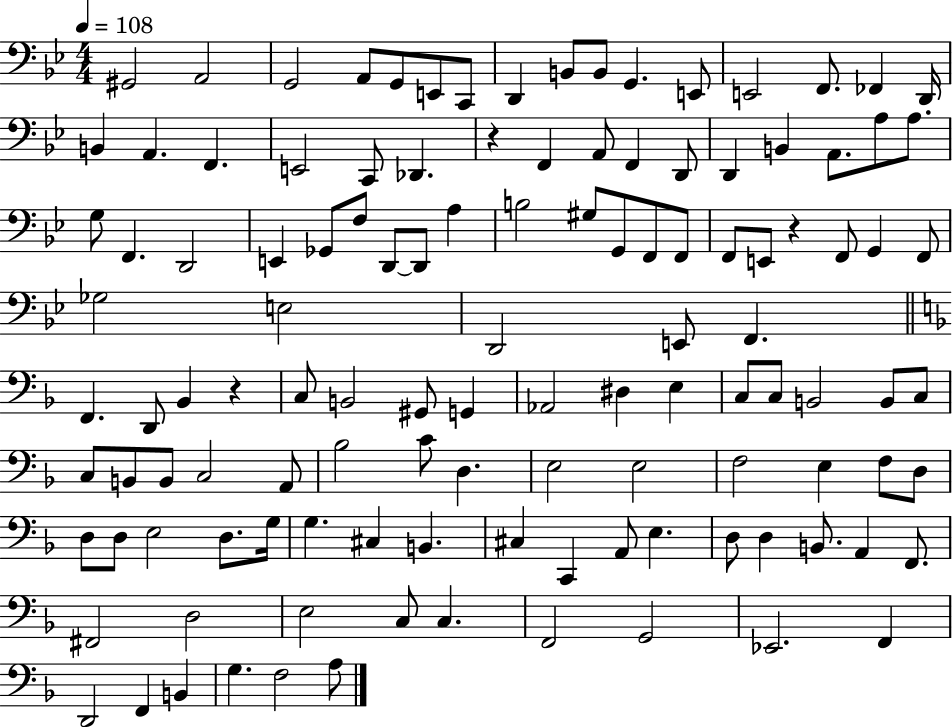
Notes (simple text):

G#2/h A2/h G2/h A2/e G2/e E2/e C2/e D2/q B2/e B2/e G2/q. E2/e E2/h F2/e. Fb2/q D2/s B2/q A2/q. F2/q. E2/h C2/e Db2/q. R/q F2/q A2/e F2/q D2/e D2/q B2/q A2/e. A3/e A3/e. G3/e F2/q. D2/h E2/q Gb2/e F3/e D2/e D2/e A3/q B3/h G#3/e G2/e F2/e F2/e F2/e E2/e R/q F2/e G2/q F2/e Gb3/h E3/h D2/h E2/e F2/q. F2/q. D2/e Bb2/q R/q C3/e B2/h G#2/e G2/q Ab2/h D#3/q E3/q C3/e C3/e B2/h B2/e C3/e C3/e B2/e B2/e C3/h A2/e Bb3/h C4/e D3/q. E3/h E3/h F3/h E3/q F3/e D3/e D3/e D3/e E3/h D3/e. G3/s G3/q. C#3/q B2/q. C#3/q C2/q A2/e E3/q. D3/e D3/q B2/e. A2/q F2/e. F#2/h D3/h E3/h C3/e C3/q. F2/h G2/h Eb2/h. F2/q D2/h F2/q B2/q G3/q. F3/h A3/e